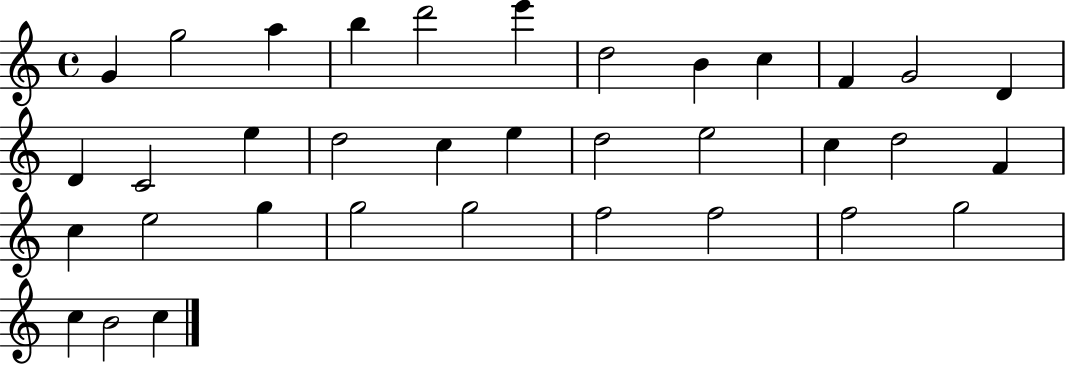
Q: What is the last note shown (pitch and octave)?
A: C5